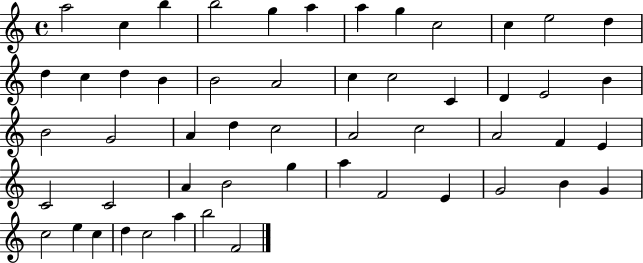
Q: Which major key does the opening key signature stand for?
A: C major